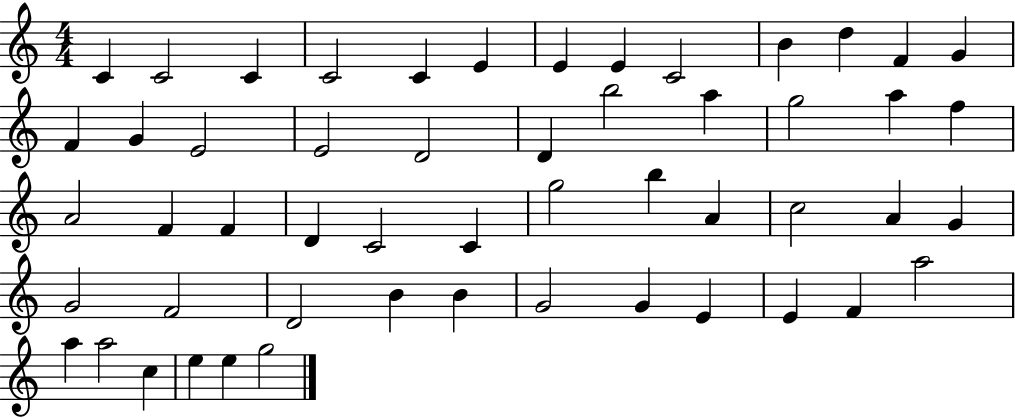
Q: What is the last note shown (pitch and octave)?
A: G5